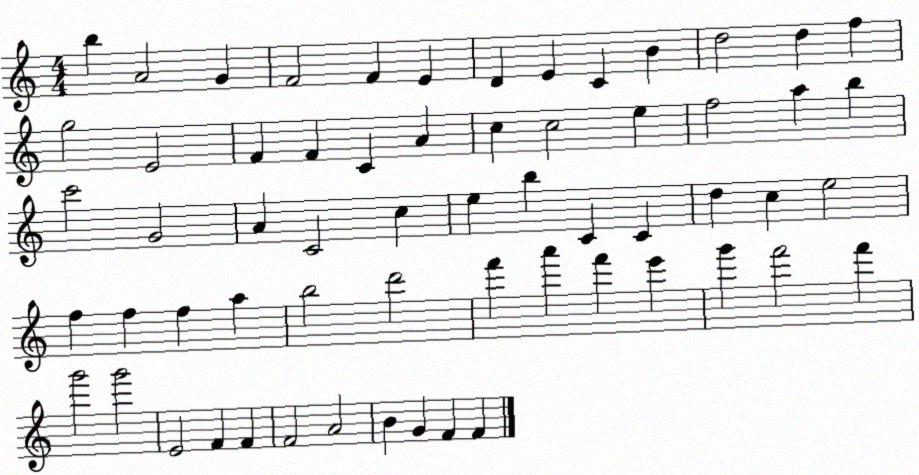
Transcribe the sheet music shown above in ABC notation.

X:1
T:
M:4/4
L:1/8
K:C
b2 A4 G2 | F4 F2 E2 | D2 E2 C2 B2 | d4 d2 f2 |
g4 E4 | F2 F2 C2 A2 | c2 c4 e2 | f4 a2 b2 |
c'4 G4 | A2 C4 c2 | e2 b2 C2 C2 | d2 c2 e4 |
f2 f2 f2 a2 | b4 d'4 | f'2 a'2 f'2 e'2 | g'2 f'4 f'2 |
g'4 g'4 | E4 F2 F2 | F4 A4 | B2 G2 F2 F2 |]